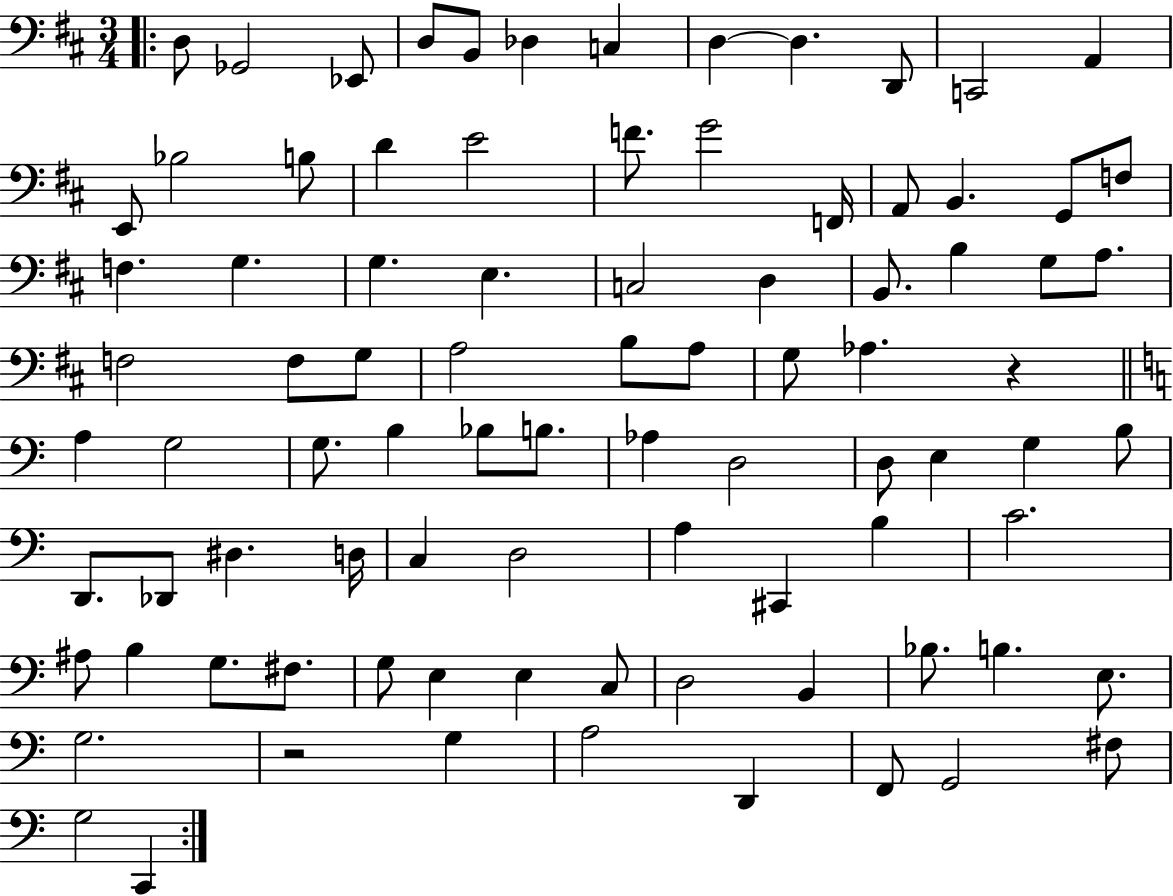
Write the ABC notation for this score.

X:1
T:
M:3/4
L:1/8
K:D clef=bass
|: D, _G,,4 _E,, | D, B,, _D,2 =C,2 | D,2- D,3 D,, | =C,,4 A,,2 |
E,, _B,4 =B, | D2 E4 | =F3/2 G4 =F,,/2 | A,, B,,3 G,, =F, |
=F,3 G,3 | G,3 E,3 | =C,4 D,2 | B,,3/2 B,2 G, A,3/2 |
=F,4 =F, G, | A,4 B, A, | G, _A,3 z2 ||
K:Am clef=bass
A,2 G,4 | G,3/2 B,2 _B, =B,3/2 | _A,2 D,4 | D, E,2 G,2 B, |
D,,3/2 _D,, ^D,3 =D,/2 | C,2 D,4 | A,2 ^C,,2 B,2 | C6 |
^A, B,2 G,3/2 ^F,3/2 | G, E,2 E,2 C, | D,4 B,,2 | _B,3/2 =B,3 E,3/2 |
G,6 | z4 G,2 | A,4 D,,2 | F,, G,,4 ^F, |
G,4 C,,2 :|